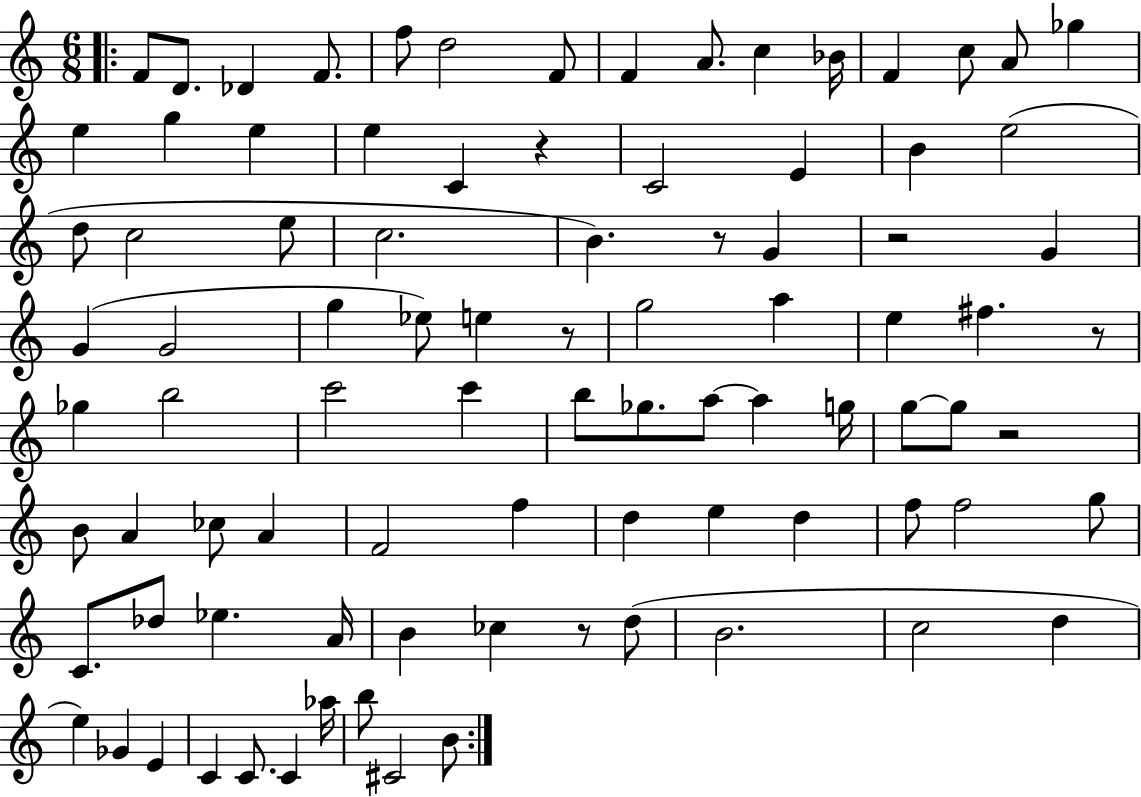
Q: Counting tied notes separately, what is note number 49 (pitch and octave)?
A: G5